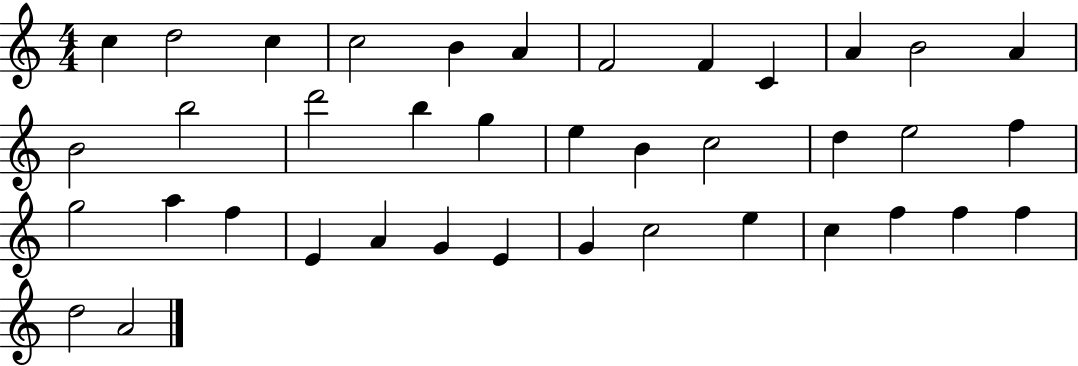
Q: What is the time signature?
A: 4/4